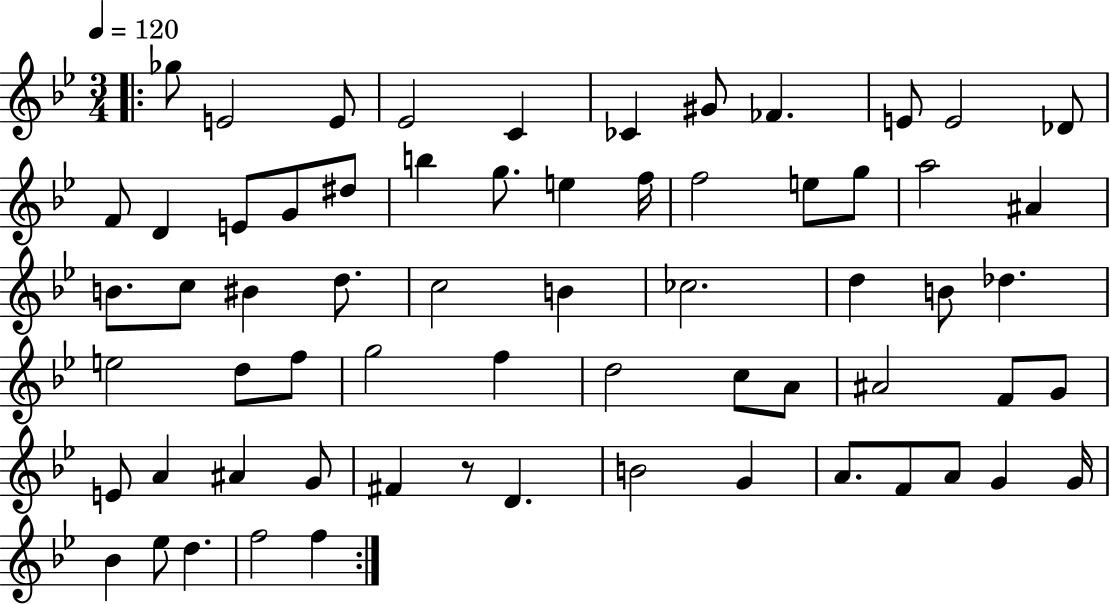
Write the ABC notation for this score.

X:1
T:
M:3/4
L:1/8
Q:1/4=120
K:Bb
|: _g =E4 =E | E4 C2 | _C2 ^G _F3 | =E =E4 _D |
F D2 =E G ^d | =b2 g3/2 =e2 f/2 | f4 =e g | a4 ^A2 |
=B3/2 c ^B2 d3/2 | c4 =B2 | _c6 | d2 =B _d3 |
=e4 d f | g4 f2 | d4 c A | ^A4 F G |
=E A2 ^A2 G | ^F2 z D3 | =B4 G2 | A3/2 F A G2 G/2 |
B2 e d3 | f4 f2 :|